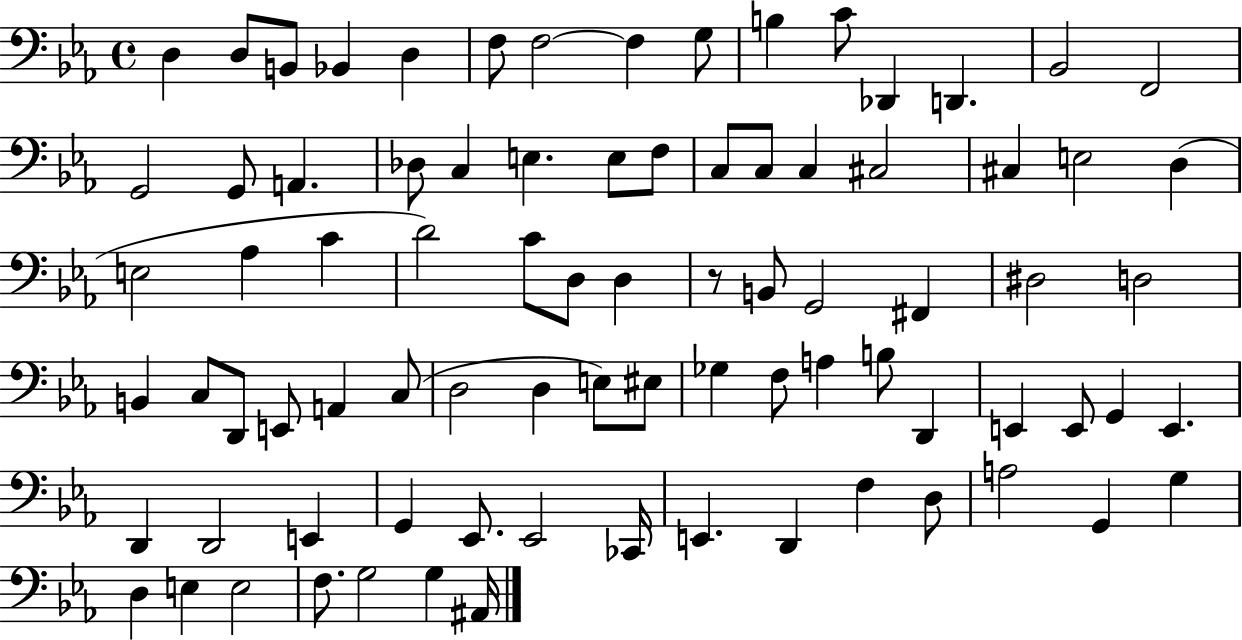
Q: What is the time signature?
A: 4/4